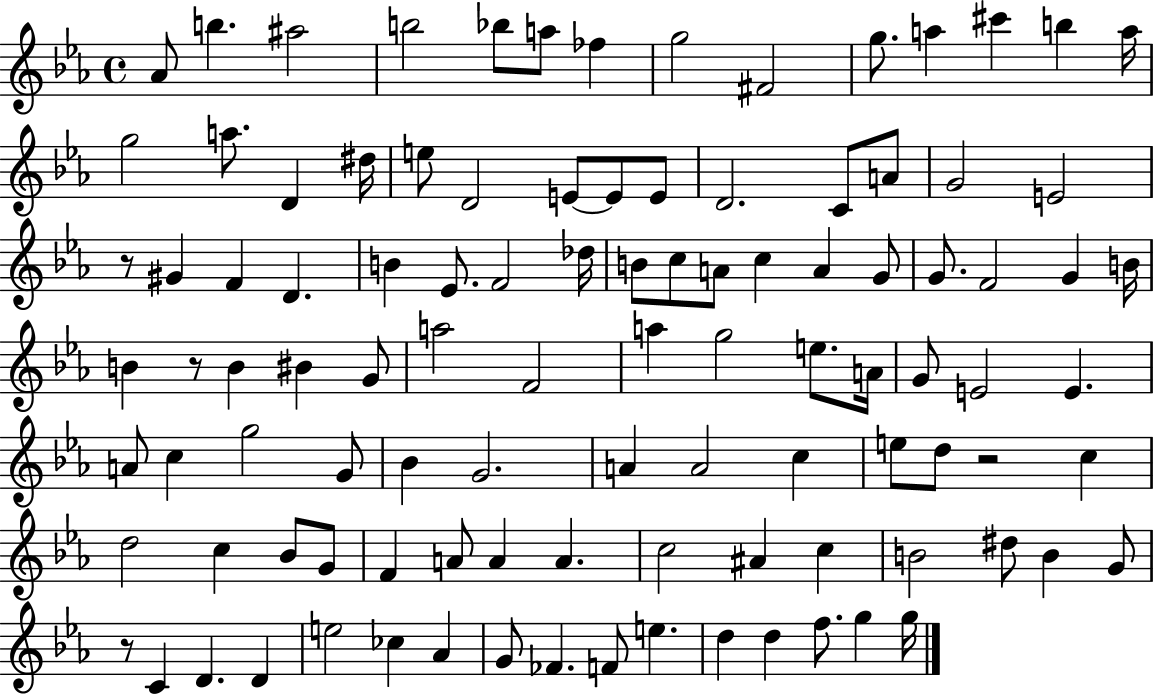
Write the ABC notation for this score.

X:1
T:
M:C
L:1/8
K:Eb
A =b3 ^a4 | =b4 _b =a _f2 | g4 ^F4 | g3/2 =a2 ^c'2 =b2 =a/2 |
g4 =a3/2 D2 ^d/2 | =e D4 =E- =E =E | D6 C =A | G4 =E4 |
z ^G2 F2 D3 | =B2 E3/2 F4 _d/2 | =B c =A c2 =A2 G | G3/2 F4 G2 =B/2 |
=B2 z =B2 ^B2 G | =a4 F4 | =a2 g4 =e3/2 =A/2 | G =E4 =E3 |
=A c2 g4 G | B2 G6 | =A2 =A4 c2 | =e d z4 c2 |
d4 c2 B G | F2 =A =A2 =A3 | c4 ^A2 c2 | =B4 ^d =B2 G |
z C2 D3 D2 | =e4 _c2 A2 | G _F3 =F =e3 | d2 d2 f3/2 g2 g/2 |]